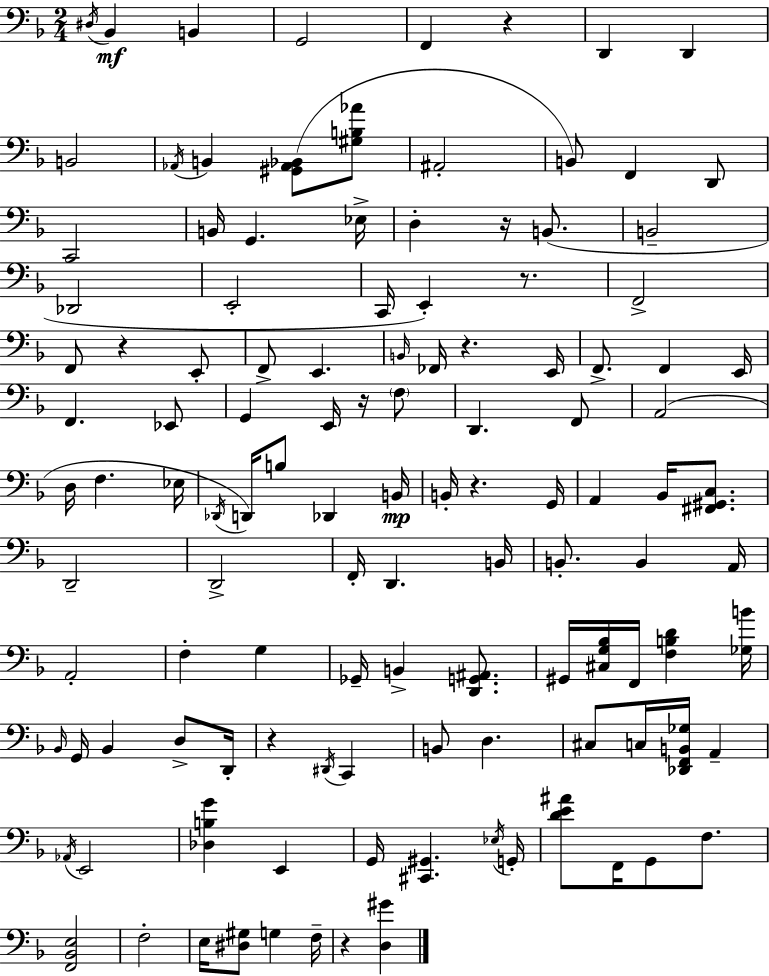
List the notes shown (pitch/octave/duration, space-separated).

{D#3/s} Bb2/q B2/q G2/h F2/q R/q D2/q D2/q B2/h {Ab2/s} B2/q [G#2,Ab2,Bb2]/e [G#3,B3,Ab4]/e A#2/h B2/e F2/q D2/e C2/h B2/s G2/q. Eb3/s D3/q R/s B2/e. B2/h Db2/h E2/h C2/s E2/q R/e. F2/h F2/e R/q E2/e F2/e E2/q. {B2/s} Fb2/s R/q. E2/s F2/e. F2/q E2/s F2/q. Eb2/e G2/q E2/s R/s F3/e D2/q. F2/e A2/h D3/s F3/q. Eb3/s {Db2/s} D2/s B3/e Db2/q B2/s B2/s R/q. G2/s A2/q Bb2/s [F#2,G#2,C3]/e. D2/h D2/h F2/s D2/q. B2/s B2/e. B2/q A2/s A2/h F3/q G3/q Gb2/s B2/q [D2,G2,A#2]/e. G#2/s [C#3,G3,Bb3]/s F2/s [F3,B3,D4]/q [Gb3,B4]/s {Bb2/s} G2/s Bb2/q D3/e D2/s R/q {D#2/s} C2/q B2/e D3/q. C#3/e C3/s [Db2,F2,B2,Gb3]/s A2/q {Ab2/s} E2/h [Db3,B3,G4]/q E2/q G2/s [C#2,G#2]/q. {Eb3/s} G2/s [D4,E4,A#4]/e F2/s G2/e F3/e. [F2,Bb2,E3]/h F3/h E3/s [D#3,G#3]/e G3/q F3/s R/q [D3,G#4]/q